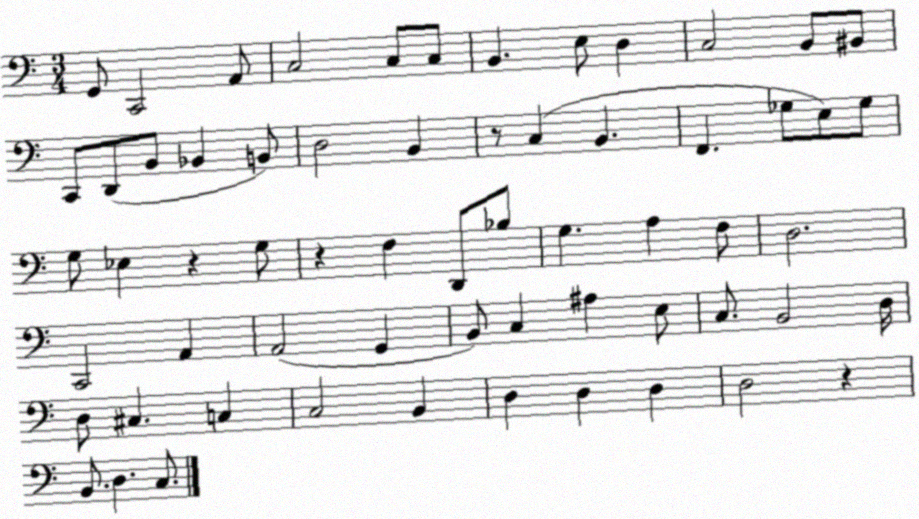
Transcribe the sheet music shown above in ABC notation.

X:1
T:
M:3/4
L:1/8
K:C clef=bass
G,, C,,4 A,, | C,4 C, C, | B,,3 E, D,2 | C,4 B,, ^B,, |
C,, (D,, B,, _B,,2 =B,,) | D,4 B,,2 | z (C,2 B,,3 | F,,3 _G, E,) _G, |
G, _E,2 z2 G, | z2 F,2 D,, _B, | G,3 A,2 F, | D,6 |
C,,4 A,,2 | (A,,4 G,,2 | B,,) C,2 ^A,2 E, | C,3/2 B,,4 D,/2 |
D, ^C,3 =C,2 | C,4 B,,2 | D,2 D,2 D,2 | D,4 z2 |
B,,3/2 D,3 C,3/2 |]